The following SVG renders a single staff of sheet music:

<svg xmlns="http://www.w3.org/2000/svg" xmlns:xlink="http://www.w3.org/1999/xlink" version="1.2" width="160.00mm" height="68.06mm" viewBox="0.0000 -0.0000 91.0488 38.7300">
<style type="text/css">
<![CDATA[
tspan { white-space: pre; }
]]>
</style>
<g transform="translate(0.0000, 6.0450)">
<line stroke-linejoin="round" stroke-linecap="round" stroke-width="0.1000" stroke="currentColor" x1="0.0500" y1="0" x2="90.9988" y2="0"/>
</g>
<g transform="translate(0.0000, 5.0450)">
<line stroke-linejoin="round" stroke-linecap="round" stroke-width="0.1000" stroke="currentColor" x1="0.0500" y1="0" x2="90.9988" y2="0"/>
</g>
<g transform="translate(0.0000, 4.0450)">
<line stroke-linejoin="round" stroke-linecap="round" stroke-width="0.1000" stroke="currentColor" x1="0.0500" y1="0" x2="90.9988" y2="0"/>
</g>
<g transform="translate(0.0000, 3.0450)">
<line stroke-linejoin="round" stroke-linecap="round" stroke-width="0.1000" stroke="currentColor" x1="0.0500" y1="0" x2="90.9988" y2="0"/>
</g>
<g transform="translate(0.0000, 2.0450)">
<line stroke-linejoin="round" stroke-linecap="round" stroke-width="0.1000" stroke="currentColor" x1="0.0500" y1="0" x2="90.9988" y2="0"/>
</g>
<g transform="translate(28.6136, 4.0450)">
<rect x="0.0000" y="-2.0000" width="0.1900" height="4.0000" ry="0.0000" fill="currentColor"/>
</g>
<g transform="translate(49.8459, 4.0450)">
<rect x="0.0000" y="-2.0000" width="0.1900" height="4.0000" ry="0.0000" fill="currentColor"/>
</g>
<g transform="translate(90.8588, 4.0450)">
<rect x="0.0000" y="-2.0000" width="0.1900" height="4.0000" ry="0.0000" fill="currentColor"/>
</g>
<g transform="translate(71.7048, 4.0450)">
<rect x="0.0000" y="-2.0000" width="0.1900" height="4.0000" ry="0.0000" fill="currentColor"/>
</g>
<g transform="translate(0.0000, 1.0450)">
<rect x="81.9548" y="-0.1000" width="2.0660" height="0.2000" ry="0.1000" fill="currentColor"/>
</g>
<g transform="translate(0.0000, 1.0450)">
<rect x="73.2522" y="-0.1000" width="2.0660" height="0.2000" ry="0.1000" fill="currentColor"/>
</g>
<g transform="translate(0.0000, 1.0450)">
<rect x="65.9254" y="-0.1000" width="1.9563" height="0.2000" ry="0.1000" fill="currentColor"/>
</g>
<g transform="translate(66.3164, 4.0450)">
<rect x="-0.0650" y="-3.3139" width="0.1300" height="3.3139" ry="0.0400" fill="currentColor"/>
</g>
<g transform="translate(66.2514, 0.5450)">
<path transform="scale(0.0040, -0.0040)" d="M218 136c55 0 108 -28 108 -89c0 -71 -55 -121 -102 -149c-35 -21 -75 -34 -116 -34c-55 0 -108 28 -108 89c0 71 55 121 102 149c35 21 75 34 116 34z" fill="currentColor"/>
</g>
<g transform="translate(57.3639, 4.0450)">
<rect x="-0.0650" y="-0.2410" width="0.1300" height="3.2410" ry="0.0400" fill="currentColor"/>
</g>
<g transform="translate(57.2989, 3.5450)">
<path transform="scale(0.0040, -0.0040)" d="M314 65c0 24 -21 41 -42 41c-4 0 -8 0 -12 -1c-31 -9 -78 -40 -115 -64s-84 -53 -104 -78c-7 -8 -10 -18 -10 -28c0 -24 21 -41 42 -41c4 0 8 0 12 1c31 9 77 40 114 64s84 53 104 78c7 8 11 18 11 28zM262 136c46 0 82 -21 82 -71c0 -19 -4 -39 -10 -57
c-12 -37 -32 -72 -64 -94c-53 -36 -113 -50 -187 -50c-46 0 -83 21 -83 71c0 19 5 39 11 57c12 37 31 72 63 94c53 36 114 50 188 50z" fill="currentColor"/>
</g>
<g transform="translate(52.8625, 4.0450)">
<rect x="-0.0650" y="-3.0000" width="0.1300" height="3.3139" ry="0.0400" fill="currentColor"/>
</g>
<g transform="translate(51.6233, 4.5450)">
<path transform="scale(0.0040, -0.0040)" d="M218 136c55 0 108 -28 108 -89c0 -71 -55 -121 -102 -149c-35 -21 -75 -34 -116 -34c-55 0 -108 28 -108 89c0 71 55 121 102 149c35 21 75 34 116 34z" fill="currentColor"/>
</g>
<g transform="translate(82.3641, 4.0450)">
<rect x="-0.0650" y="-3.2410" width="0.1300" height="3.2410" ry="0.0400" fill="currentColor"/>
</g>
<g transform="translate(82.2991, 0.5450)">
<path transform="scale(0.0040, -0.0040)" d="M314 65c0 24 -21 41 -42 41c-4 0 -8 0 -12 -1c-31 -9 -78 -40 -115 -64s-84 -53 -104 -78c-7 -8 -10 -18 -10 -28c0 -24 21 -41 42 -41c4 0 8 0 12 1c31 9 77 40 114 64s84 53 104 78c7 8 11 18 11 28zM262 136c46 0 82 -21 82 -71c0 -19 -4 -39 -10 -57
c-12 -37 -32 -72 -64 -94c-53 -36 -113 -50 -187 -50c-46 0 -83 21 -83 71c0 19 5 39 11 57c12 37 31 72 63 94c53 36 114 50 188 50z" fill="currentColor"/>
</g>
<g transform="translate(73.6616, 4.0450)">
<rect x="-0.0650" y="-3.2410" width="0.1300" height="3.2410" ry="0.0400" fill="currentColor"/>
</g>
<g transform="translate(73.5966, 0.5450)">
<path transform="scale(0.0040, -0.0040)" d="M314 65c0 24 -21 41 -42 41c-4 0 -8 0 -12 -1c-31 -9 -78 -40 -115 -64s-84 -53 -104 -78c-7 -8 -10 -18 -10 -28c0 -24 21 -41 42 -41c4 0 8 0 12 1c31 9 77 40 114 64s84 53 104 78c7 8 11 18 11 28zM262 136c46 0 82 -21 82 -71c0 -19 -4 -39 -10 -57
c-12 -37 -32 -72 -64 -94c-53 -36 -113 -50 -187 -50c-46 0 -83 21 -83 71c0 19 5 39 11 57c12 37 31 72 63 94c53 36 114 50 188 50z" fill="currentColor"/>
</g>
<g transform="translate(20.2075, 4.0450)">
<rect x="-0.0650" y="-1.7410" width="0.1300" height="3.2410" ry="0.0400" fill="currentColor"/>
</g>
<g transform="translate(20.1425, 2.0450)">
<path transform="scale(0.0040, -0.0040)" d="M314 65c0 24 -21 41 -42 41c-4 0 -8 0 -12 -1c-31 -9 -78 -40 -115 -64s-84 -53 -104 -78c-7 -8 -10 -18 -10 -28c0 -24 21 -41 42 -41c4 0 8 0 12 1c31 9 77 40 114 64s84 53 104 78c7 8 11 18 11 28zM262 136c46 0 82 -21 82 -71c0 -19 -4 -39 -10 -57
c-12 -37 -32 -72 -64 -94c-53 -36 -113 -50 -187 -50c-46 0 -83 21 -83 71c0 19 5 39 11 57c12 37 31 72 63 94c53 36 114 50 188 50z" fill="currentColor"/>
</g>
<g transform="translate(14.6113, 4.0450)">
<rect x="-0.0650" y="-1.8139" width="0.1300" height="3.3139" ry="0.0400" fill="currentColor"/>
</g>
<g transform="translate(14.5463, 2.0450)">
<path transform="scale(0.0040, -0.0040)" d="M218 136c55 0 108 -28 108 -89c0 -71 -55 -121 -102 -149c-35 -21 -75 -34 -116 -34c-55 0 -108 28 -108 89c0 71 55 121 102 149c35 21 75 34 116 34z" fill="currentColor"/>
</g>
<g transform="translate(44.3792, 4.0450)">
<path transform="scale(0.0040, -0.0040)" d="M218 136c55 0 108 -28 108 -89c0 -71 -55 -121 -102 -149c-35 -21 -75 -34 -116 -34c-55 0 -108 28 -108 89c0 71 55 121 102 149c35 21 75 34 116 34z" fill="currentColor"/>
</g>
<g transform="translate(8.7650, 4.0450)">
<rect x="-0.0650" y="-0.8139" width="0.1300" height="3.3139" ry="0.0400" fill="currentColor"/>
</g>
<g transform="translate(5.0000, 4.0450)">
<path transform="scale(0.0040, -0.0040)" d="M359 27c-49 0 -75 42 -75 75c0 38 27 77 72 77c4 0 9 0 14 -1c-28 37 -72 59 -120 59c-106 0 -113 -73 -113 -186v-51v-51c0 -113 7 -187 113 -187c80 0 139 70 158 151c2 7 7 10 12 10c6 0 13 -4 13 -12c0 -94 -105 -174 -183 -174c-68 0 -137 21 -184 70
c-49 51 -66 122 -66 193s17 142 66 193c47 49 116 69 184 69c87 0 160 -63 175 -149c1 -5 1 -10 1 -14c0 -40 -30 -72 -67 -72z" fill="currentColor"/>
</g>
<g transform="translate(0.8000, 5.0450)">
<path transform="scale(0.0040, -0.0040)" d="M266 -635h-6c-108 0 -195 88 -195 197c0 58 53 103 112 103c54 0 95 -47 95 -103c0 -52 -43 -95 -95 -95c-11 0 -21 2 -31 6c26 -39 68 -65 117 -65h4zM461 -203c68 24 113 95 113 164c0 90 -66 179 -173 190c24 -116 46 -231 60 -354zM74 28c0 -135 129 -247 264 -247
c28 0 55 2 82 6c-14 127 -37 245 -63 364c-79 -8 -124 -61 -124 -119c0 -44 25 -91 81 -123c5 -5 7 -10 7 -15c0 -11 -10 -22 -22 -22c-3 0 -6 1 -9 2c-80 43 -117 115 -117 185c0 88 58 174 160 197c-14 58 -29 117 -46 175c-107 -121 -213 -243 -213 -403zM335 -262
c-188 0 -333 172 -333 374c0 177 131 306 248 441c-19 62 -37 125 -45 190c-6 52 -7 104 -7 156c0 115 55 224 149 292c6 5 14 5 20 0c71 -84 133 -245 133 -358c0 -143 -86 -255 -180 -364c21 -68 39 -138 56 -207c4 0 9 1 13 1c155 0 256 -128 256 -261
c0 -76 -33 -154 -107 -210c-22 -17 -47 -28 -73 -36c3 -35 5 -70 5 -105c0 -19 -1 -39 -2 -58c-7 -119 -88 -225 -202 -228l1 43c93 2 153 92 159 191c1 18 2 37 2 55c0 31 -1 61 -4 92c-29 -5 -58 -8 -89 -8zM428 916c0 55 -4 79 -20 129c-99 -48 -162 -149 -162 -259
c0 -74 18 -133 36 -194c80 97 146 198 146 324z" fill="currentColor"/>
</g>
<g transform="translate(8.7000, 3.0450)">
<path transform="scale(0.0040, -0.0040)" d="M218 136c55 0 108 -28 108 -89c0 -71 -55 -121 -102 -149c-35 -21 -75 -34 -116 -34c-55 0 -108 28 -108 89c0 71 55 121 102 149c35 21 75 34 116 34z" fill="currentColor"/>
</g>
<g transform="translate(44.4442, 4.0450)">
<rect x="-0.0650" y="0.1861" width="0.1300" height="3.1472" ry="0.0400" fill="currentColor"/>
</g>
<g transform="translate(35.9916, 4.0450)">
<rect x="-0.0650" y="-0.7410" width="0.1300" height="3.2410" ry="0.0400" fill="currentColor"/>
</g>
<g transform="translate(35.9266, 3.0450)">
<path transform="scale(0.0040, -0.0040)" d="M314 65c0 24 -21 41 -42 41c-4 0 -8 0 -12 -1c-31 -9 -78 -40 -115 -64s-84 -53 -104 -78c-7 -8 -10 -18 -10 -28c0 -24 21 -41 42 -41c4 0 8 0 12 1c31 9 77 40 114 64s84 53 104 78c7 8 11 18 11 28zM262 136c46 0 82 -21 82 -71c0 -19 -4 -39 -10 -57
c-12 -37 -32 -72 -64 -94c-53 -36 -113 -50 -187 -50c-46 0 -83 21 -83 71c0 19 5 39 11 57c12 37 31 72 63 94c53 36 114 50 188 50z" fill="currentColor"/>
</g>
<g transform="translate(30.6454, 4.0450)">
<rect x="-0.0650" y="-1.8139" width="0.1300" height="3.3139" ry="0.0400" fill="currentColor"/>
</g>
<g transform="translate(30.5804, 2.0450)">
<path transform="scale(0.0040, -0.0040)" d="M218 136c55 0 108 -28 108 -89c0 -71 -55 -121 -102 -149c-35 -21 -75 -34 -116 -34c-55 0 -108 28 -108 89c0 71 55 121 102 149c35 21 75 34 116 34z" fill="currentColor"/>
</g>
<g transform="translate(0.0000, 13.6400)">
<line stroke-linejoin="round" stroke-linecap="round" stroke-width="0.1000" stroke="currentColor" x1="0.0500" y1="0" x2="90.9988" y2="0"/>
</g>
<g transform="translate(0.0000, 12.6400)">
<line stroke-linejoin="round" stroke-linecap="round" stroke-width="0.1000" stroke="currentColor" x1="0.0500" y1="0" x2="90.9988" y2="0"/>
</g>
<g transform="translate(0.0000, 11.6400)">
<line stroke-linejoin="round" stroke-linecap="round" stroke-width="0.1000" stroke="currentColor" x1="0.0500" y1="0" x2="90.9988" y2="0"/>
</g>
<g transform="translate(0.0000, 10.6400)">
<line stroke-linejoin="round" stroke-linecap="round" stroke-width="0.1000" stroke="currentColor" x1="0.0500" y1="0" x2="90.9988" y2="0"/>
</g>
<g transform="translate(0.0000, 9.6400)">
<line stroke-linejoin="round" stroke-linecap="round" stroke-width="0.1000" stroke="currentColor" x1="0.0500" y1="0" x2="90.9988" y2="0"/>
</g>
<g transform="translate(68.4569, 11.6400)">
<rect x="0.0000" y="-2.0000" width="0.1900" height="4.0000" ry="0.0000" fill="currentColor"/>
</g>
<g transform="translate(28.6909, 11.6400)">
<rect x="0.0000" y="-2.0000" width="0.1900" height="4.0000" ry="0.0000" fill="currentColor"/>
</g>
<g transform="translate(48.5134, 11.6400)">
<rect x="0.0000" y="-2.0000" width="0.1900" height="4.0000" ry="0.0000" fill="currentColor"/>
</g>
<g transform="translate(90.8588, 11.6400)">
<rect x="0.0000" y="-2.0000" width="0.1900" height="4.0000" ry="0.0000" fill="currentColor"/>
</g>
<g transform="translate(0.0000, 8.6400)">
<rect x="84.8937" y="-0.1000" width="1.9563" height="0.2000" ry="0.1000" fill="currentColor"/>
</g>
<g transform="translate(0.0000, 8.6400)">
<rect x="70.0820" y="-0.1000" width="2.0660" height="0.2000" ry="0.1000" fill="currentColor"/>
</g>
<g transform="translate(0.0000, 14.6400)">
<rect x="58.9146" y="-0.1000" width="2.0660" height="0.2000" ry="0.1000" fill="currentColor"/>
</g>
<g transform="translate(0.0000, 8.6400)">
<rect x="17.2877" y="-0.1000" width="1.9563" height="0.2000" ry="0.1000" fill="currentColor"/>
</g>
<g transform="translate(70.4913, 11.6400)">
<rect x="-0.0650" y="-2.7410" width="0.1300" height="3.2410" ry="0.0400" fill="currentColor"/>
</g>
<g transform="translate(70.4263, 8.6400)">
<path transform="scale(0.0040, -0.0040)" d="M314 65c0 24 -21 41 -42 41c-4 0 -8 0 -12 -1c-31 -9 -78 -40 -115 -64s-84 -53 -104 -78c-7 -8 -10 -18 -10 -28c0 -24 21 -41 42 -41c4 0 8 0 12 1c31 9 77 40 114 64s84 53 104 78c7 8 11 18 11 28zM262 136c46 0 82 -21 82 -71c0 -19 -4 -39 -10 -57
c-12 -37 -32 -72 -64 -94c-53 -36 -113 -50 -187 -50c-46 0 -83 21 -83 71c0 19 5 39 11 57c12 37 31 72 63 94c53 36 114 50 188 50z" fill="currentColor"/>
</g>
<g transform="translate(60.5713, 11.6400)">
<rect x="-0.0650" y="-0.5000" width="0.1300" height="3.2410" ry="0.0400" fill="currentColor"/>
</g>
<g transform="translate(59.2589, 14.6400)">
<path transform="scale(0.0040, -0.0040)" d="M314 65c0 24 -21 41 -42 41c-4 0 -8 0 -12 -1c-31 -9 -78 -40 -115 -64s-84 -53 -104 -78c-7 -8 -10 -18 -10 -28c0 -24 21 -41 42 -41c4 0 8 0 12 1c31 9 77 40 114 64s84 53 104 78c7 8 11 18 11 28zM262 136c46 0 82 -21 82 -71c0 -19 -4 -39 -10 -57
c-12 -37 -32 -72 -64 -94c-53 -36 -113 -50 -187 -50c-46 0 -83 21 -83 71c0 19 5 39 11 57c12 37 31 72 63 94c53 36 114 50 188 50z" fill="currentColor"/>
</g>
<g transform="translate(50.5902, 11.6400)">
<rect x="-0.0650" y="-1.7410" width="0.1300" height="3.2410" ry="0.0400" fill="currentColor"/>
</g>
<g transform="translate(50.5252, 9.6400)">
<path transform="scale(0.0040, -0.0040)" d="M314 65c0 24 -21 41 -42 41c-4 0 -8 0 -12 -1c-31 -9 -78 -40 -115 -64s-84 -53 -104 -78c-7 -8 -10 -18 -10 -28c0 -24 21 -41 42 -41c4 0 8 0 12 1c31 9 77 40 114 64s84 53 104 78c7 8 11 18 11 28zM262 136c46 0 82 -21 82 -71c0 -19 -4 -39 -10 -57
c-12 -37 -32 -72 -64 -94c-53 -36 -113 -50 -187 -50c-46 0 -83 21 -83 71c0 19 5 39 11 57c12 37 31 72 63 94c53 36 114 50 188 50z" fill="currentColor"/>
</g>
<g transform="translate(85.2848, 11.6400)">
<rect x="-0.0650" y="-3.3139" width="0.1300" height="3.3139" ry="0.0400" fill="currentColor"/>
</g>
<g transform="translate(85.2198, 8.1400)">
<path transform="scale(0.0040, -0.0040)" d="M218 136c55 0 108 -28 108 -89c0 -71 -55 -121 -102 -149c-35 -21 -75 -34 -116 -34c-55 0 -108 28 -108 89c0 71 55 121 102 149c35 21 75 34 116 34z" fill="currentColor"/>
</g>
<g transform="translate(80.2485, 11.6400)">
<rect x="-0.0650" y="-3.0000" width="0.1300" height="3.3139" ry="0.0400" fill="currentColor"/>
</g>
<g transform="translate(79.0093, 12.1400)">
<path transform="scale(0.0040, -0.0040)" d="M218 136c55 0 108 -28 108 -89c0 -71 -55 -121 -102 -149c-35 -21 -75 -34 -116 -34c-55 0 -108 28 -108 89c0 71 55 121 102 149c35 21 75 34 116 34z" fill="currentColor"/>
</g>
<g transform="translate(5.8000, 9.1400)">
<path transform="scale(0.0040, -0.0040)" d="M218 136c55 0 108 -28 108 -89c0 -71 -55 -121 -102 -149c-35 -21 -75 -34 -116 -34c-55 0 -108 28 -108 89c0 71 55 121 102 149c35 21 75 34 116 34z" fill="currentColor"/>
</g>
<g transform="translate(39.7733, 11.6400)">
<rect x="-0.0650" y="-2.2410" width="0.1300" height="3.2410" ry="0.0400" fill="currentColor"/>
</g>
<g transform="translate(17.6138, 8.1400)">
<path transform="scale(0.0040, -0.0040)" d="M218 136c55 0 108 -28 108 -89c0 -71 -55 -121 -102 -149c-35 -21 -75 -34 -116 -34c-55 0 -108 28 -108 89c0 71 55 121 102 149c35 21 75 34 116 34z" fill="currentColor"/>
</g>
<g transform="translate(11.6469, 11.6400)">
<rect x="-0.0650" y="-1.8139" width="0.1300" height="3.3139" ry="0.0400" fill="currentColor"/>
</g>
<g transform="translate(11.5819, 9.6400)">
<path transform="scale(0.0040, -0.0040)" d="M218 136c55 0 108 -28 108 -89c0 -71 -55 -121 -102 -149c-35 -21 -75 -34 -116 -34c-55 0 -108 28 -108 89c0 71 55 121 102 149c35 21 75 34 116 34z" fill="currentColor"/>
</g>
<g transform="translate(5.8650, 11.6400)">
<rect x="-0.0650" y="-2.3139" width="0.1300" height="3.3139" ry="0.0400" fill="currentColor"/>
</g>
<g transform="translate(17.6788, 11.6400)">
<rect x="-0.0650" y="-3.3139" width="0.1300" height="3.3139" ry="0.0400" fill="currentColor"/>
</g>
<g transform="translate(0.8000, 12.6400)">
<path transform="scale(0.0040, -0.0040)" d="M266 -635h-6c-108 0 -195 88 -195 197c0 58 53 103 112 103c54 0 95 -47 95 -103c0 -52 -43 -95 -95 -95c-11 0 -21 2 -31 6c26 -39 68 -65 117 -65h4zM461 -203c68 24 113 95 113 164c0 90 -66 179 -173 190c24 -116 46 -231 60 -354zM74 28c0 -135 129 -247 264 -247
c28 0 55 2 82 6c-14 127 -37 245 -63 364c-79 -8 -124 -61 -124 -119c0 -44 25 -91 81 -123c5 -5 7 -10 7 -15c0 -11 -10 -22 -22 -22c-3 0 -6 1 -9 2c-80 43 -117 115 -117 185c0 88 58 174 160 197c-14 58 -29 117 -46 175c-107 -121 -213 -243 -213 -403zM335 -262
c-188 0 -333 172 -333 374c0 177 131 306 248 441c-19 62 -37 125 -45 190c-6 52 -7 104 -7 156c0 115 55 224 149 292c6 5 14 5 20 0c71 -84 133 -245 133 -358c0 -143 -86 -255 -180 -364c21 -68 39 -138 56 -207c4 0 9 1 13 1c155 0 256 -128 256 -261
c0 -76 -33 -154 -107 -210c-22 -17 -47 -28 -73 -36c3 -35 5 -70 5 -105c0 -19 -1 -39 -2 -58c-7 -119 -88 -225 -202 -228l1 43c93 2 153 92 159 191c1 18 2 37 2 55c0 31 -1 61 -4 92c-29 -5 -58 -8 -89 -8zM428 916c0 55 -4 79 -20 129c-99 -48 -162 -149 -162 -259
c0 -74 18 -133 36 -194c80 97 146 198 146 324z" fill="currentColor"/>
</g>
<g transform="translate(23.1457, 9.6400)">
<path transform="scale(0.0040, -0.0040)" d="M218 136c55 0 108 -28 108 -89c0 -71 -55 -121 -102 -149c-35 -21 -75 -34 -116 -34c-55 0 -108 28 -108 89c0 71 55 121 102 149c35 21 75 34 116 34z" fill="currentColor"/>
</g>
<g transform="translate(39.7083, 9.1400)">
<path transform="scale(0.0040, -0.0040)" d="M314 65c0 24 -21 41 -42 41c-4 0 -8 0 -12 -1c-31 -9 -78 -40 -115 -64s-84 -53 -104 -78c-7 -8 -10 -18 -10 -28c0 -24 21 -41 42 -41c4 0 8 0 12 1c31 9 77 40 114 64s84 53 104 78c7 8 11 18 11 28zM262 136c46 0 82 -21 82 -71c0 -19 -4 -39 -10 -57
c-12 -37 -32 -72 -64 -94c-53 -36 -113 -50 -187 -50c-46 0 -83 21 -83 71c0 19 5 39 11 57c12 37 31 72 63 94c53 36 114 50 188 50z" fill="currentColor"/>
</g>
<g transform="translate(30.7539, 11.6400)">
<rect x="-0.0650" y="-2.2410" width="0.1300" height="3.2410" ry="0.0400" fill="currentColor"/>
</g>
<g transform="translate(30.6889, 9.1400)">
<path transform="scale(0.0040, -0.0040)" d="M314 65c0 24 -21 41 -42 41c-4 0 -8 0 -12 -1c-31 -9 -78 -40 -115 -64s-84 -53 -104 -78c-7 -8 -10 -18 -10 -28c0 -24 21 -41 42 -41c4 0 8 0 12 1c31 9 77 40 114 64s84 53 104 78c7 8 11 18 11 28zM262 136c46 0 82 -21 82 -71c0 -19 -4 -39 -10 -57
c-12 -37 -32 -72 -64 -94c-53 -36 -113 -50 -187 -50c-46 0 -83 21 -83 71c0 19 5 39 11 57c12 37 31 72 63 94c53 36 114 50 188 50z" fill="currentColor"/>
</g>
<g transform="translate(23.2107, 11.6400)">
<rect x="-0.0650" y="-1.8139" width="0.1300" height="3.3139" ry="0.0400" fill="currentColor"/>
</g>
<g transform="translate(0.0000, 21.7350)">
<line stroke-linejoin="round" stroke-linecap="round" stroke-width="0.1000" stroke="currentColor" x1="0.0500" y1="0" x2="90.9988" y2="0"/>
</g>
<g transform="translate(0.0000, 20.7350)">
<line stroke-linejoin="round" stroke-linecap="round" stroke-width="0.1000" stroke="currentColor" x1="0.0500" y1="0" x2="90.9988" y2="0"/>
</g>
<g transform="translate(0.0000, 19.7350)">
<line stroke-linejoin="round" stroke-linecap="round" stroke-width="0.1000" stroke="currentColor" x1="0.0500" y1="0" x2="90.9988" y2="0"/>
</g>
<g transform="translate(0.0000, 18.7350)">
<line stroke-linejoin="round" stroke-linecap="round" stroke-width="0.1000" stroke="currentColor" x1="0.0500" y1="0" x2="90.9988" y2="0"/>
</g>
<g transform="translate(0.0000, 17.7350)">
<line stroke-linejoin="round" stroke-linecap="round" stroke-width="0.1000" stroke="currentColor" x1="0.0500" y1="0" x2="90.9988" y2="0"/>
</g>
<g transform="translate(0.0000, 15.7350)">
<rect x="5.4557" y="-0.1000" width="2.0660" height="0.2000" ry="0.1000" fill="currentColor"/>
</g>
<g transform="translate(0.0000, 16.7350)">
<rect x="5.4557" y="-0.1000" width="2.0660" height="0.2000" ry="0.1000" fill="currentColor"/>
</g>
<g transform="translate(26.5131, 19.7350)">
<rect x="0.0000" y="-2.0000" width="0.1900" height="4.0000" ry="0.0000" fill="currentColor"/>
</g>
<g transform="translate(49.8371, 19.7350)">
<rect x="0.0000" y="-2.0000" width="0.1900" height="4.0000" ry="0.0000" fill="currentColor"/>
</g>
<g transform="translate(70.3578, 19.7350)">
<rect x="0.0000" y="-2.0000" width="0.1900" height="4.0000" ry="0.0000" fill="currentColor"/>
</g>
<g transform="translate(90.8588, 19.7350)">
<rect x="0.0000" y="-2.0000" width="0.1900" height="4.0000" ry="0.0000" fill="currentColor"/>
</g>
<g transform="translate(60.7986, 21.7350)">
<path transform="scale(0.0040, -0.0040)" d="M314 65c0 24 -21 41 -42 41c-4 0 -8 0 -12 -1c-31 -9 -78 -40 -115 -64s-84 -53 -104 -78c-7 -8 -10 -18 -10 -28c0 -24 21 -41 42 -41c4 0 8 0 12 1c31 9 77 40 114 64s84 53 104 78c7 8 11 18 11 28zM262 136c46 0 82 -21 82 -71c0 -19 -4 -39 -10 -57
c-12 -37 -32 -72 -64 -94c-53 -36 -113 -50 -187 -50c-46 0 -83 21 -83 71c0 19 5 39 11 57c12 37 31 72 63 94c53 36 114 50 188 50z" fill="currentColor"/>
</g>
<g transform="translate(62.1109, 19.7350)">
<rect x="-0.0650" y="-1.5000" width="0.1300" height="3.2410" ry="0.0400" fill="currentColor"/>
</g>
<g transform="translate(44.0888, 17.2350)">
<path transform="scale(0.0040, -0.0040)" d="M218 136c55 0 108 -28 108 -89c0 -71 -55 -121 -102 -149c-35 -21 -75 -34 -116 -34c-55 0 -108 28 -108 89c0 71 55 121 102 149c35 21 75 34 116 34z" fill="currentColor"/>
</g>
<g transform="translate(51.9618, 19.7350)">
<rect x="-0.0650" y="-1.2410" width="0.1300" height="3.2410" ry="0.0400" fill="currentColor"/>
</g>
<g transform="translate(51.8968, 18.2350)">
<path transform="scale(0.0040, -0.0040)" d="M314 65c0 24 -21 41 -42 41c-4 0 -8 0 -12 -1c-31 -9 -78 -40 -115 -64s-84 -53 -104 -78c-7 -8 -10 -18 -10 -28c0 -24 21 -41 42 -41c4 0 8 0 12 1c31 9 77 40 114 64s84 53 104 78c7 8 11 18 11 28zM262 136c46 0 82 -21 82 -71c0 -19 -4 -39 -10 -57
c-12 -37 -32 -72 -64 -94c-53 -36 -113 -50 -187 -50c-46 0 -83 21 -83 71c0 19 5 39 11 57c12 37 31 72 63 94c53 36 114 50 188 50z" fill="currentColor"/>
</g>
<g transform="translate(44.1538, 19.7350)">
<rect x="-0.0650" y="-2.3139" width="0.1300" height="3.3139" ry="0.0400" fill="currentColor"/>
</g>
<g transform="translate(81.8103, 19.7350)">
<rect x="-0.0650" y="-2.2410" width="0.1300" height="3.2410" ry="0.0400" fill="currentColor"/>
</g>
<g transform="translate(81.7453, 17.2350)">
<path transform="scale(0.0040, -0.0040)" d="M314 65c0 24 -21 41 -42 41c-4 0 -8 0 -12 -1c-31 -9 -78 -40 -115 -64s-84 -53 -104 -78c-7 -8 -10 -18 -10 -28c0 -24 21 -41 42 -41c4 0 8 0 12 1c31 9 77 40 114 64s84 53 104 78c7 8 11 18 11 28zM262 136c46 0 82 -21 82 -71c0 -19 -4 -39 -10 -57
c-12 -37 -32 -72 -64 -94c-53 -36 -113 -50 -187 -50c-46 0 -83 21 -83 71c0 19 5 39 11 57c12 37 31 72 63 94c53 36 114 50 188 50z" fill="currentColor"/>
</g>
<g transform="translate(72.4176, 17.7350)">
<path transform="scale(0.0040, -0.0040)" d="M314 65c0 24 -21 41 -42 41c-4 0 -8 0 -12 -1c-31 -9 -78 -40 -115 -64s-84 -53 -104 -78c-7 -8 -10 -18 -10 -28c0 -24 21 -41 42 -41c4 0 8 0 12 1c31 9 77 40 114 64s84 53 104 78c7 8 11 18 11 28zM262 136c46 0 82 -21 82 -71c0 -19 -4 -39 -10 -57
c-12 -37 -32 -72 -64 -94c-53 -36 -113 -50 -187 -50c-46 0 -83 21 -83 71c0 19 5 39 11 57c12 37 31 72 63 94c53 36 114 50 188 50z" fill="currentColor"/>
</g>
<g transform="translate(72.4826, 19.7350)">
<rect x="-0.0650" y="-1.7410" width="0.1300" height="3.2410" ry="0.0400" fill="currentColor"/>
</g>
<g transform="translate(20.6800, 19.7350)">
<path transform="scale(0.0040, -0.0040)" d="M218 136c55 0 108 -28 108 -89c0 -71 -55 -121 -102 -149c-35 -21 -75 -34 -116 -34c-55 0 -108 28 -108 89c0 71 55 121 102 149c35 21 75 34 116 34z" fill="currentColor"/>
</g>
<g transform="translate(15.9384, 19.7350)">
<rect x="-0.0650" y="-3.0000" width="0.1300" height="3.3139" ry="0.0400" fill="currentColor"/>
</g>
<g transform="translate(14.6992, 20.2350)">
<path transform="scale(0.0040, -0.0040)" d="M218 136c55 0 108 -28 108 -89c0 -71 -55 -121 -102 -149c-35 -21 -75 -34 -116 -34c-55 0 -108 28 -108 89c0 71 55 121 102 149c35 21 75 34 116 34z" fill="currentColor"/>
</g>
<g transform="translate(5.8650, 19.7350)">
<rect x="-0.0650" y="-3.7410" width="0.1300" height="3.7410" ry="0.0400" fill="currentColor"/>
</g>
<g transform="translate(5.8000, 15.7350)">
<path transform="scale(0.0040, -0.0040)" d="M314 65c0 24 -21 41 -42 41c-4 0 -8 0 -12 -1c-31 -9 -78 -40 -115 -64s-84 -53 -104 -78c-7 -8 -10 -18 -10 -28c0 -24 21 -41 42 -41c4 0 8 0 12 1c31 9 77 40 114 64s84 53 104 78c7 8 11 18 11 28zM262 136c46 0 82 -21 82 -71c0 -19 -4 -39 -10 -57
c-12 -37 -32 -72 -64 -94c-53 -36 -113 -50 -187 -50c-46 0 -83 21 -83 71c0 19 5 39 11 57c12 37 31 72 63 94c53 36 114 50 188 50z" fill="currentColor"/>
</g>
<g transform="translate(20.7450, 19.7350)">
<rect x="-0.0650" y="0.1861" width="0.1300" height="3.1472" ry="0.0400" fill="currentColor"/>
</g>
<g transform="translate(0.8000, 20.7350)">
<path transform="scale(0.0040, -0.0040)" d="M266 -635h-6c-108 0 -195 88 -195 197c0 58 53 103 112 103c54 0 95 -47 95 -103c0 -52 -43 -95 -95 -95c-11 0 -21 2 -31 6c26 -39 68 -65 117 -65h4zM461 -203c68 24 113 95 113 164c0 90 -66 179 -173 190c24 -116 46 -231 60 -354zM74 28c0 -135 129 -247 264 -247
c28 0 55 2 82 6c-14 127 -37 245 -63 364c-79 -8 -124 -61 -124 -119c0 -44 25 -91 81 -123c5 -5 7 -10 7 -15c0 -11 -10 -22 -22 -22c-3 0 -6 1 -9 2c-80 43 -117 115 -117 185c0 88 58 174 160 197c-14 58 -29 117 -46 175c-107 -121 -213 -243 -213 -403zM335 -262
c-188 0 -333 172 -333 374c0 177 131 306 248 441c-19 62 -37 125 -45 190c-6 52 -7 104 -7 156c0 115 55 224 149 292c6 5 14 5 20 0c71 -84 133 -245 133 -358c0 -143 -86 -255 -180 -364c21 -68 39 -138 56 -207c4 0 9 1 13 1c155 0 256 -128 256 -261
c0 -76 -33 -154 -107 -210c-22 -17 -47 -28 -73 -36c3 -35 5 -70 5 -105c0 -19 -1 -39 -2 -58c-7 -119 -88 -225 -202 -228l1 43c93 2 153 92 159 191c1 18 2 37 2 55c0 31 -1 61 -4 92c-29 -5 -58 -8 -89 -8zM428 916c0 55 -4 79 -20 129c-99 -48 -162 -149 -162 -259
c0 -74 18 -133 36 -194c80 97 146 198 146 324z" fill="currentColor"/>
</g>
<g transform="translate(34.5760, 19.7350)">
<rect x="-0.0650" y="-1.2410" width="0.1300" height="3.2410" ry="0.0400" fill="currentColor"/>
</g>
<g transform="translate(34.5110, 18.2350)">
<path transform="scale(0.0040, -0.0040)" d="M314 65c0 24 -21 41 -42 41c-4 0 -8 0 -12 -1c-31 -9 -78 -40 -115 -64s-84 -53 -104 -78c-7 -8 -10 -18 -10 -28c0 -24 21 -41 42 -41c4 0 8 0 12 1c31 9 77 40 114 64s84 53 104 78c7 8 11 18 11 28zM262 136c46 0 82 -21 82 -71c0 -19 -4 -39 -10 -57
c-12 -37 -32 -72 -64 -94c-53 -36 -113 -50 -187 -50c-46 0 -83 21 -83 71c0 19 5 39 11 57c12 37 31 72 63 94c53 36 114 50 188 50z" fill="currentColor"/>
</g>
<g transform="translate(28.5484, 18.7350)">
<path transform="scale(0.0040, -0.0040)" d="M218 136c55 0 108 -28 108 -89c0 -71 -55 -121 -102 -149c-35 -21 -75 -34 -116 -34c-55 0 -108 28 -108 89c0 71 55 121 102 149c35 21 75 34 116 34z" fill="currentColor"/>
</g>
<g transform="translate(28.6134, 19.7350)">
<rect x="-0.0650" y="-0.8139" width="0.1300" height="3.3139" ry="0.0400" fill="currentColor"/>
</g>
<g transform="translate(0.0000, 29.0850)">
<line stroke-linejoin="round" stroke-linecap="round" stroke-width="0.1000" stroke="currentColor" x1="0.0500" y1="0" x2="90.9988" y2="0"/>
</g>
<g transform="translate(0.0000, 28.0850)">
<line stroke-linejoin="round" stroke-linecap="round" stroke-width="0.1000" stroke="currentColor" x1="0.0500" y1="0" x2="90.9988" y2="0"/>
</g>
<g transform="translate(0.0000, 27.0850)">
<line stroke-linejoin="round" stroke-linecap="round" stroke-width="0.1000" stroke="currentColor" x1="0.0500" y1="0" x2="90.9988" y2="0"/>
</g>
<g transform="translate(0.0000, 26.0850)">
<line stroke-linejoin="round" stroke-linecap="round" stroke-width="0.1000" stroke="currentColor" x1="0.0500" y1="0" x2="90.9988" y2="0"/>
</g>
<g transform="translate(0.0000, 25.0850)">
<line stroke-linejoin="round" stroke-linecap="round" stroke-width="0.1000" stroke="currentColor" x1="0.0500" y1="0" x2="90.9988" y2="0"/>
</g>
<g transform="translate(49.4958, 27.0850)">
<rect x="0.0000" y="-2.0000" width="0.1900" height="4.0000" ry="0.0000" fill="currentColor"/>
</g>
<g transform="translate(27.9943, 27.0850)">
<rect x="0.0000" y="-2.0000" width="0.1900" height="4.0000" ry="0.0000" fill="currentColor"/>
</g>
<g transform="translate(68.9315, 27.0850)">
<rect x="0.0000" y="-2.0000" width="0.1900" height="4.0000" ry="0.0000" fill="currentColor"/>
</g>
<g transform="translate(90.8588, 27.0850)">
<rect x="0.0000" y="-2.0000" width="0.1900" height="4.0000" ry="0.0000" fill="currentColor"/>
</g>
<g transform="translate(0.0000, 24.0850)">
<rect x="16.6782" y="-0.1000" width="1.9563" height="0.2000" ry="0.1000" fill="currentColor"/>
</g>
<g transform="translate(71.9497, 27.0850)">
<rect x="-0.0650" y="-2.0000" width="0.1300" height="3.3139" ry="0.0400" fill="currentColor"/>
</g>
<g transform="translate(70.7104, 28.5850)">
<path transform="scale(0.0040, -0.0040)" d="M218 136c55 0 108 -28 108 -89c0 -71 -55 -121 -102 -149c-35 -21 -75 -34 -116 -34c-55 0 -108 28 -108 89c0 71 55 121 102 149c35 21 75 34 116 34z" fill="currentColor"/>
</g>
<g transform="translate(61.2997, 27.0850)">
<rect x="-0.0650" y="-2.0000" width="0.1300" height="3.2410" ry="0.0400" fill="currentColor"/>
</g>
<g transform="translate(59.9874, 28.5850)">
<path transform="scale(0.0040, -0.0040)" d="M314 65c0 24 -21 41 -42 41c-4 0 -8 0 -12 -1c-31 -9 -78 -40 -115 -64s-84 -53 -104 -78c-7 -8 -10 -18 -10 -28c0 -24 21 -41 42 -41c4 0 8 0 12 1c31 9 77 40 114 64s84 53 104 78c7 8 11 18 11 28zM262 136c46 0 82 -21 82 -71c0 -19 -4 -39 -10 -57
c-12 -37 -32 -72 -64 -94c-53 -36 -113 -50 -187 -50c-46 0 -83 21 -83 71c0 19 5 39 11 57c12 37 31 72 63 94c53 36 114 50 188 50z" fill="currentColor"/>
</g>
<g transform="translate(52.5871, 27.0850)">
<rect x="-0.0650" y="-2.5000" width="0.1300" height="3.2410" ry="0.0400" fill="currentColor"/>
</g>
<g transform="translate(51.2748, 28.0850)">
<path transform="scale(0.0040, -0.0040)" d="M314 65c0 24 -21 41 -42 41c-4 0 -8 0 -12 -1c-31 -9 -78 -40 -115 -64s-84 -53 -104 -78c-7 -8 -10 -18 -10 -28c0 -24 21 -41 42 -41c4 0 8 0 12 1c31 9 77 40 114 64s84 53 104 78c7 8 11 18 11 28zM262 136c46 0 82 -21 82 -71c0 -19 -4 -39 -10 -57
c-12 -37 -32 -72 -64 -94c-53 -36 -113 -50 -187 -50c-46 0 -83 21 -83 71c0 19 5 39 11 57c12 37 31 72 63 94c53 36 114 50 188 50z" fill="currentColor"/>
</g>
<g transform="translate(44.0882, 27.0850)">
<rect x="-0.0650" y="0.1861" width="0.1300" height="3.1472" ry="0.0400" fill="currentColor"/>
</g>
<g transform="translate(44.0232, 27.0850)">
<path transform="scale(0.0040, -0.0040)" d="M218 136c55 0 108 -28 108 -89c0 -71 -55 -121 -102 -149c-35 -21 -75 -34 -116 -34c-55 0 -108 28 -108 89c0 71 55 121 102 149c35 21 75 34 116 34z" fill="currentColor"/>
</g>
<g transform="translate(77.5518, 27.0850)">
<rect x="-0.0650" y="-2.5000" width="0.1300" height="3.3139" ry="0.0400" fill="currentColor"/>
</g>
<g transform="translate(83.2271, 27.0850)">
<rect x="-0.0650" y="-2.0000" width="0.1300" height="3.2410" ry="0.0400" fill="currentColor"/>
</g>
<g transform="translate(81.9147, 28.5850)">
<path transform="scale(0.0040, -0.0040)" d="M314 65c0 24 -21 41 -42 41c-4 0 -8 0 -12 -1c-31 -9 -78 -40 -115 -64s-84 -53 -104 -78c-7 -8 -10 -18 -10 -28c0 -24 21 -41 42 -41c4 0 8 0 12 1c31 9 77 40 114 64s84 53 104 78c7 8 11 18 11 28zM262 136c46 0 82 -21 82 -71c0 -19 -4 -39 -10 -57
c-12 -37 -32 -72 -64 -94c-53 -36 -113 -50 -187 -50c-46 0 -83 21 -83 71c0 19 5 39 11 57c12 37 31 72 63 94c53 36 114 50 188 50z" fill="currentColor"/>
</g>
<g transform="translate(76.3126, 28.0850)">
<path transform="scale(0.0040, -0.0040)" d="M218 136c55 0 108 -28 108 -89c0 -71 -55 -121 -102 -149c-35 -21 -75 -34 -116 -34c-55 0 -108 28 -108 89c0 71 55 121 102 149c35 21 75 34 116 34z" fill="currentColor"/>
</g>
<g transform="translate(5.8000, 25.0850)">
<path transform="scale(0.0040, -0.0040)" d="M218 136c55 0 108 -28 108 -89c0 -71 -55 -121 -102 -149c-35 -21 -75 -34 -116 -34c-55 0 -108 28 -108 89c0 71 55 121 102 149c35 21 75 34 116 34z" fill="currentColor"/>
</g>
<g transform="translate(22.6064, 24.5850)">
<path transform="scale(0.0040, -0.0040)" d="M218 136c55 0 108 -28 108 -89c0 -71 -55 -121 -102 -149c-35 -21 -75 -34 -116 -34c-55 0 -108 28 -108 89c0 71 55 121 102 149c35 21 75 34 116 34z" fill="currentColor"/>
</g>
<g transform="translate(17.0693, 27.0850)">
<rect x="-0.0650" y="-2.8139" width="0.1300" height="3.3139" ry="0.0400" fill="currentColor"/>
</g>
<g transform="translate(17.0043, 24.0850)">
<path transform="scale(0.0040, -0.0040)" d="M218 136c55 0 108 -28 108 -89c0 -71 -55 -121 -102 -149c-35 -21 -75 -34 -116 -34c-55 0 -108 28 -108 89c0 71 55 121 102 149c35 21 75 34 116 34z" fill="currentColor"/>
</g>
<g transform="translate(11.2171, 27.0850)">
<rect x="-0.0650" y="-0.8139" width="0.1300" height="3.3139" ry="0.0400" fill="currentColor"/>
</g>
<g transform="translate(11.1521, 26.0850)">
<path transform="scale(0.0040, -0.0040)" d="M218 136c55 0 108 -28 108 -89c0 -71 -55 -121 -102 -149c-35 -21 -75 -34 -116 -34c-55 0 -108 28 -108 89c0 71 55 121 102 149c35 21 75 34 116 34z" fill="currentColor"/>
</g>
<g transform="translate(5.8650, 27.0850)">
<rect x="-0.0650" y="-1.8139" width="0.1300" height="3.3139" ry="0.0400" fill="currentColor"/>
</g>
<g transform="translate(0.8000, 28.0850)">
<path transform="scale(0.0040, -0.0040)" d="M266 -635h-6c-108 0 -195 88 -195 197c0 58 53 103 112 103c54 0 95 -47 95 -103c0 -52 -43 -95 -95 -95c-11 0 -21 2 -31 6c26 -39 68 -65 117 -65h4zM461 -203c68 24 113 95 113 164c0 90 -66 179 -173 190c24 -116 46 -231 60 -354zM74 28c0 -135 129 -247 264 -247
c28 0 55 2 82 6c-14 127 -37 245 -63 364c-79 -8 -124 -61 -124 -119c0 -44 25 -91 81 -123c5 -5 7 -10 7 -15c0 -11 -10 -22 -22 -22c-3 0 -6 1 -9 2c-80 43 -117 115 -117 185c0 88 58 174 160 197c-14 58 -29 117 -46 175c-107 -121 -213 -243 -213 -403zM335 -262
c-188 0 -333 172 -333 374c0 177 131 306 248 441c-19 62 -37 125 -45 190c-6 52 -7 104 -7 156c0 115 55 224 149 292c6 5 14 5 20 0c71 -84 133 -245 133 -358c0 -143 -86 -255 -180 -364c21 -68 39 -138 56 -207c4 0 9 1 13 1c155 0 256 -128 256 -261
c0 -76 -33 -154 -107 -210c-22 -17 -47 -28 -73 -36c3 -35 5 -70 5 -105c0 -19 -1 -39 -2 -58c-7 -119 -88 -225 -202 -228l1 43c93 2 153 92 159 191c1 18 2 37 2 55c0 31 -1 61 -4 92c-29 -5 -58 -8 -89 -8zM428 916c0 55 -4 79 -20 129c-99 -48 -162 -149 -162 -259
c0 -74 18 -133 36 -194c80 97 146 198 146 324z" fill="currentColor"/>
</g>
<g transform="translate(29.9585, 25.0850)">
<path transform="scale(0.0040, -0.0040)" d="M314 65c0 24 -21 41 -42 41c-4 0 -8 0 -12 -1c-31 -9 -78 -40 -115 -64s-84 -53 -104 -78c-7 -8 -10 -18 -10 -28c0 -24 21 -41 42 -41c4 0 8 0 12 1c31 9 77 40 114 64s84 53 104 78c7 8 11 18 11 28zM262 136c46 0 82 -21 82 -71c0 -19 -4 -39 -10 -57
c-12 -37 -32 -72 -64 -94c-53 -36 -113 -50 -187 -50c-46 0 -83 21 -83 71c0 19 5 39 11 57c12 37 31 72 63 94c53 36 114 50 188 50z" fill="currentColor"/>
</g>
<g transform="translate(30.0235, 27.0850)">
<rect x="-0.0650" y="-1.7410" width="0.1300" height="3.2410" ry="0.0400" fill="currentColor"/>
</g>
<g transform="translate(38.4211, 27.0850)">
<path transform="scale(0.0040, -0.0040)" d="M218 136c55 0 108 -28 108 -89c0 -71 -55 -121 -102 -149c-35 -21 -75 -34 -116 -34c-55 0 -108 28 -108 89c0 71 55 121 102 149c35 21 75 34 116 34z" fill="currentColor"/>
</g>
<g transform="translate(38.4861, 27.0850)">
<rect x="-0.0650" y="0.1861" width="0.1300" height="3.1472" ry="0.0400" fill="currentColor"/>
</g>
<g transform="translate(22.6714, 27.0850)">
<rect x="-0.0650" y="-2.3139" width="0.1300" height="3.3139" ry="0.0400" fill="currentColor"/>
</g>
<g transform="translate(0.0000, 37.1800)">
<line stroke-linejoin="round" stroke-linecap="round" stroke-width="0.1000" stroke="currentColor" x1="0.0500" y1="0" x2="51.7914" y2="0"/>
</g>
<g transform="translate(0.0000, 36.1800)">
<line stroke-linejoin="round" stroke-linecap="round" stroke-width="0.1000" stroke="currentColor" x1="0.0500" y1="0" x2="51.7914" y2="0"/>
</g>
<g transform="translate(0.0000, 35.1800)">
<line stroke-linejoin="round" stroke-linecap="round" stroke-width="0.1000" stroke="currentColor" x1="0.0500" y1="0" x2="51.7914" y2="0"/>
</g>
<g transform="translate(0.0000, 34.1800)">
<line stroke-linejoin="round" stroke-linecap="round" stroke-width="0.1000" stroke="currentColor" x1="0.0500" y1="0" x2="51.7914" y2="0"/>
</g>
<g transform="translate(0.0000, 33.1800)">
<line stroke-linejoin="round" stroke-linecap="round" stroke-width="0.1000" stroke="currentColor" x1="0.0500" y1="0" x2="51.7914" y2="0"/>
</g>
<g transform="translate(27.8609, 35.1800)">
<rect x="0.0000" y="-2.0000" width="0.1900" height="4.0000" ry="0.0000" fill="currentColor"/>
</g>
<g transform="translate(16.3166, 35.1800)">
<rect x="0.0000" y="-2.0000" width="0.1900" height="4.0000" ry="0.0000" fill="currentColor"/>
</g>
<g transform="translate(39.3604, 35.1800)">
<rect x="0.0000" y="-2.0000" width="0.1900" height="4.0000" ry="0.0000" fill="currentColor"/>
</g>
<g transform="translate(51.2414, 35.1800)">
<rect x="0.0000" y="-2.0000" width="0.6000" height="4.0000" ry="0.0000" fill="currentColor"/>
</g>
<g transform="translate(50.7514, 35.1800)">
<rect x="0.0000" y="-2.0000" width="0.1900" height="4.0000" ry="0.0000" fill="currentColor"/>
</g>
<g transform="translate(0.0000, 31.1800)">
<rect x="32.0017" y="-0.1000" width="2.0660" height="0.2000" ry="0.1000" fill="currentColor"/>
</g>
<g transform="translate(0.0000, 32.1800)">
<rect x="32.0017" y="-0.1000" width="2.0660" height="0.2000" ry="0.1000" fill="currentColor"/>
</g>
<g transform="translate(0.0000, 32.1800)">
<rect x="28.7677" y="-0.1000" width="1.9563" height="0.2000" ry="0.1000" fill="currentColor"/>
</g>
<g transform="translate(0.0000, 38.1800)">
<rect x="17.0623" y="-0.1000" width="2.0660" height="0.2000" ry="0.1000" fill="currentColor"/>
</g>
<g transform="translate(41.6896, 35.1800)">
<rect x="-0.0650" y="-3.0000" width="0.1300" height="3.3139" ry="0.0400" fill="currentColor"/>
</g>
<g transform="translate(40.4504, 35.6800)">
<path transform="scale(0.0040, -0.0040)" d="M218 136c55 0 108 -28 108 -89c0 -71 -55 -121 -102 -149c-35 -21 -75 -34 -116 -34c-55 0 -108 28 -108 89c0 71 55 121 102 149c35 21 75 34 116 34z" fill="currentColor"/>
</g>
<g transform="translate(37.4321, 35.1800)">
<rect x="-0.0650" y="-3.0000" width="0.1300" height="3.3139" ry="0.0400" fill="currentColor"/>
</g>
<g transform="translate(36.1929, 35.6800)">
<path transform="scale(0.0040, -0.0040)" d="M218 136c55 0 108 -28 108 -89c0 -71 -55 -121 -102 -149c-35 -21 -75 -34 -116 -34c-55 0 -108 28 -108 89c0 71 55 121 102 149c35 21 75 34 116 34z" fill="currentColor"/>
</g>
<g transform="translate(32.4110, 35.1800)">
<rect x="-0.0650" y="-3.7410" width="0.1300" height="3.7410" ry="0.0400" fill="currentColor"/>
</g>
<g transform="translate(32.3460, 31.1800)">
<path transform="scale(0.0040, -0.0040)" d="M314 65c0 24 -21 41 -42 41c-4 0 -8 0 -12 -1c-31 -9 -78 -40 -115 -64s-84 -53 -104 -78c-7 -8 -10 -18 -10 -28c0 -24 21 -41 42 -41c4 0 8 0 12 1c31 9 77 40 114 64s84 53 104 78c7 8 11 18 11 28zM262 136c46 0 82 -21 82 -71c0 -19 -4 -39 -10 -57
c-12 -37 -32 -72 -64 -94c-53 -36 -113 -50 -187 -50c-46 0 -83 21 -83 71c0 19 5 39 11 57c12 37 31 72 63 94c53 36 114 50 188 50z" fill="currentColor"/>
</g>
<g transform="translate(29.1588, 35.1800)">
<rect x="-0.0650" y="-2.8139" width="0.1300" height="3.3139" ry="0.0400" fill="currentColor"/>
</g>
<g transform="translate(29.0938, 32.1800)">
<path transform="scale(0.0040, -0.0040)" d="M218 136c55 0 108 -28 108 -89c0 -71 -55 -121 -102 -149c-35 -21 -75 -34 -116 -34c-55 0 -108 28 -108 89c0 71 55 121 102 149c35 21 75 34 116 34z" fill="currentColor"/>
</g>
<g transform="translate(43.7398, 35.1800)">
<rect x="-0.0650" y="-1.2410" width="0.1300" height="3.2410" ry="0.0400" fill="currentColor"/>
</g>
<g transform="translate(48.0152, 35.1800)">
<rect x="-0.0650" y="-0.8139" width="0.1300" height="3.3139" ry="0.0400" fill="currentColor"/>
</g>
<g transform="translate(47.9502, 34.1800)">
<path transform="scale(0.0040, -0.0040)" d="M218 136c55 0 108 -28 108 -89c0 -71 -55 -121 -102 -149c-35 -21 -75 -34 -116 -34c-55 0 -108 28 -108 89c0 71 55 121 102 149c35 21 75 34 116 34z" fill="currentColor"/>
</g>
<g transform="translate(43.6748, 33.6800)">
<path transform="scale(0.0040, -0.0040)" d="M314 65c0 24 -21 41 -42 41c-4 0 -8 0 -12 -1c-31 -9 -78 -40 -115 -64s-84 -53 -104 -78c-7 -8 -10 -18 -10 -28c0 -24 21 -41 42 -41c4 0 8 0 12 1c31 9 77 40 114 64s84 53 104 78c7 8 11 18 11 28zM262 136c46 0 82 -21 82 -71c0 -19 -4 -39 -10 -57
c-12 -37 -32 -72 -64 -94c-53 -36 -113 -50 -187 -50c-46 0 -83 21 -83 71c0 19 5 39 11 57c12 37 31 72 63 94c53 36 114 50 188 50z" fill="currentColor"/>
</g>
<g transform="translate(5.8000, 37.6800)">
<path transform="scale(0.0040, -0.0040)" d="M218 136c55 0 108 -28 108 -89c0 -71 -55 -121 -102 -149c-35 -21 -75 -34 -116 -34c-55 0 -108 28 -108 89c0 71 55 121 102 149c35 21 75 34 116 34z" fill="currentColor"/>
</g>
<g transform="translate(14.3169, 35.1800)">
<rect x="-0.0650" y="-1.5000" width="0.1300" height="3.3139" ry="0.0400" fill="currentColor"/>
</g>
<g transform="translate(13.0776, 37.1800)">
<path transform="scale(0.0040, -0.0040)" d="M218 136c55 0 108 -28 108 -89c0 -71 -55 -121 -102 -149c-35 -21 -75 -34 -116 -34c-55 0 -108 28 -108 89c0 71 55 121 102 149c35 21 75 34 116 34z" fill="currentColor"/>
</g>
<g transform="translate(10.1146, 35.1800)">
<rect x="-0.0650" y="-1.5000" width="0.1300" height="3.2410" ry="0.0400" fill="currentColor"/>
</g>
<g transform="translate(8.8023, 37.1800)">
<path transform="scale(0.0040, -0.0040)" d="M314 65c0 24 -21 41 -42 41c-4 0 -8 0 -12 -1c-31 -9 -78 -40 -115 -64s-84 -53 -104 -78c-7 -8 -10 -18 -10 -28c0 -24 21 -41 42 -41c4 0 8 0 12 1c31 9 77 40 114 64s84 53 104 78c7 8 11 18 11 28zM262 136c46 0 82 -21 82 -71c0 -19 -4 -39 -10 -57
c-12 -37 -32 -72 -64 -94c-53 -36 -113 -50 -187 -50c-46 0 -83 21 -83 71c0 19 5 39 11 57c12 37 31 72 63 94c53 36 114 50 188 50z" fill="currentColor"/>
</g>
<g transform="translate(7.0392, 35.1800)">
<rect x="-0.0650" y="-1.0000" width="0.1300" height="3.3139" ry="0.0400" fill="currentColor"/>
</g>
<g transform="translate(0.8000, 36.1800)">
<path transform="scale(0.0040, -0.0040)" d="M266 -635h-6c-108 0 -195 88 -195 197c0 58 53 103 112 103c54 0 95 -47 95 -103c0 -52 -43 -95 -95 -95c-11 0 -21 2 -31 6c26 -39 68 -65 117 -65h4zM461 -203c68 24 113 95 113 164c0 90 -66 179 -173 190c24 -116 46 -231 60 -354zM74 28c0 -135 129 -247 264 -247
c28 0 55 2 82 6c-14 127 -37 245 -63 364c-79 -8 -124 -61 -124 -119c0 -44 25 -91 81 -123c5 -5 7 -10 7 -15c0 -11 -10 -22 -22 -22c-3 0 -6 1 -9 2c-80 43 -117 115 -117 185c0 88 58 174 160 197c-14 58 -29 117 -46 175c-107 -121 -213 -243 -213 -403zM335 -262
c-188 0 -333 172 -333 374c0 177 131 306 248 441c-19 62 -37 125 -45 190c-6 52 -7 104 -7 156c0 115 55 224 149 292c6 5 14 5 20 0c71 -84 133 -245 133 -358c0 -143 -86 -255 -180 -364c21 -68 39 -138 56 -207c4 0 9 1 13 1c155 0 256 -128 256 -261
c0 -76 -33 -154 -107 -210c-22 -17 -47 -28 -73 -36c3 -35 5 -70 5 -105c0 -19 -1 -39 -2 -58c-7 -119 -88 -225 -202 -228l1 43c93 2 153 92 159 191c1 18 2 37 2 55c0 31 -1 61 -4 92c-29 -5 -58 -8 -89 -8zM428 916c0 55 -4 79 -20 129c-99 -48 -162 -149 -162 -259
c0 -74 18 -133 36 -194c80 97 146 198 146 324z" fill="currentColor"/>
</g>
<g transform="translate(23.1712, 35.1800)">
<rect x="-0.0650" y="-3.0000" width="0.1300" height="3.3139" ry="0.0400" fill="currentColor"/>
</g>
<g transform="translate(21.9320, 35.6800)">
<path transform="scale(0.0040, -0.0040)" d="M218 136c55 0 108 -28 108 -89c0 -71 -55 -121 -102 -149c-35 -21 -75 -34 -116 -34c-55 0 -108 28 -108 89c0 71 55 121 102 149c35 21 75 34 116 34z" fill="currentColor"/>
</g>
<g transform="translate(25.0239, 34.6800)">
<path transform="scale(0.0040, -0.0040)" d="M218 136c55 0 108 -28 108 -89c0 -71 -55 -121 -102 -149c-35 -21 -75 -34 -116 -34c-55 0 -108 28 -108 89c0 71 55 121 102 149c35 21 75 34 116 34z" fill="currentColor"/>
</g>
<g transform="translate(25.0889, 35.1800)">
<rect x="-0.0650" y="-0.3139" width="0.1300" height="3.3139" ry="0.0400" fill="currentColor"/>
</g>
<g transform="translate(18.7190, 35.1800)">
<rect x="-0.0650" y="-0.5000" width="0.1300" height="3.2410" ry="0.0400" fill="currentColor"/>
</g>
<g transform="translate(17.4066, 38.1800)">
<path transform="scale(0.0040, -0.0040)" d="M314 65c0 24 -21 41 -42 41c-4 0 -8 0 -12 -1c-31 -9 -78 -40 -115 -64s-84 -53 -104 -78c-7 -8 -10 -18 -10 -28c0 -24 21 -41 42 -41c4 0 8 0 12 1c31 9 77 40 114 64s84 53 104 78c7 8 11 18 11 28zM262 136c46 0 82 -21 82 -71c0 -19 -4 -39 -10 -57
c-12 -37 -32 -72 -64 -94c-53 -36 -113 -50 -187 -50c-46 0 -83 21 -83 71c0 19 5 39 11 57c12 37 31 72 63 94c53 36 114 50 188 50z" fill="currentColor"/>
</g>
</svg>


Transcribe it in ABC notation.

X:1
T:
M:C
L:1/8
K:C
d2 f2 f4 | f2 d4 B2 | A2 c4 b2 | b4 b4 |
g2 f2 b2 f2 | g4 g4 | f4 C4 | a4 A2 b2 |
c'4 A2 B2 | d2 e4 g2 | e4 E4 | f4 g4 |
f2 d2 a2 g2 | f4 B2 B2 | G4 F4 | F2 G2 F4 |
D2 E4 E2 | C4 A2 c2 | a2 c'4 A2 | A2 e4 d2 |]